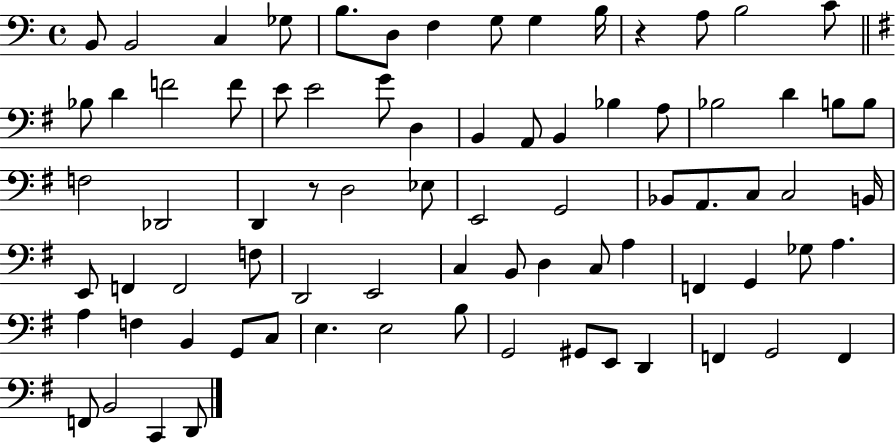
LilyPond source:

{
  \clef bass
  \time 4/4
  \defaultTimeSignature
  \key c \major
  b,8 b,2 c4 ges8 | b8. d8 f4 g8 g4 b16 | r4 a8 b2 c'8 | \bar "||" \break \key g \major bes8 d'4 f'2 f'8 | e'8 e'2 g'8 d4 | b,4 a,8 b,4 bes4 a8 | bes2 d'4 b8 b8 | \break f2 des,2 | d,4 r8 d2 ees8 | e,2 g,2 | bes,8 a,8. c8 c2 b,16 | \break e,8 f,4 f,2 f8 | d,2 e,2 | c4 b,8 d4 c8 a4 | f,4 g,4 ges8 a4. | \break a4 f4 b,4 g,8 c8 | e4. e2 b8 | g,2 gis,8 e,8 d,4 | f,4 g,2 f,4 | \break f,8 b,2 c,4 d,8 | \bar "|."
}